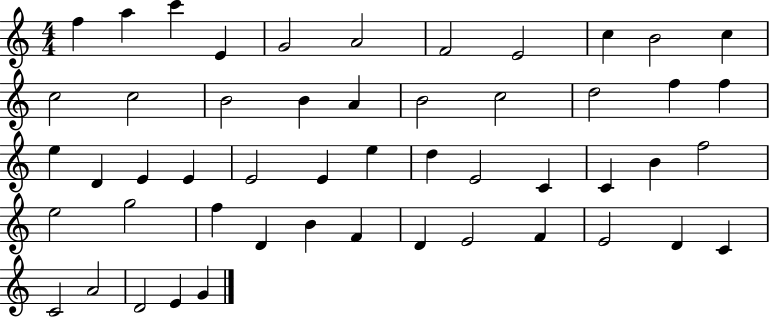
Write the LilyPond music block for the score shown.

{
  \clef treble
  \numericTimeSignature
  \time 4/4
  \key c \major
  f''4 a''4 c'''4 e'4 | g'2 a'2 | f'2 e'2 | c''4 b'2 c''4 | \break c''2 c''2 | b'2 b'4 a'4 | b'2 c''2 | d''2 f''4 f''4 | \break e''4 d'4 e'4 e'4 | e'2 e'4 e''4 | d''4 e'2 c'4 | c'4 b'4 f''2 | \break e''2 g''2 | f''4 d'4 b'4 f'4 | d'4 e'2 f'4 | e'2 d'4 c'4 | \break c'2 a'2 | d'2 e'4 g'4 | \bar "|."
}